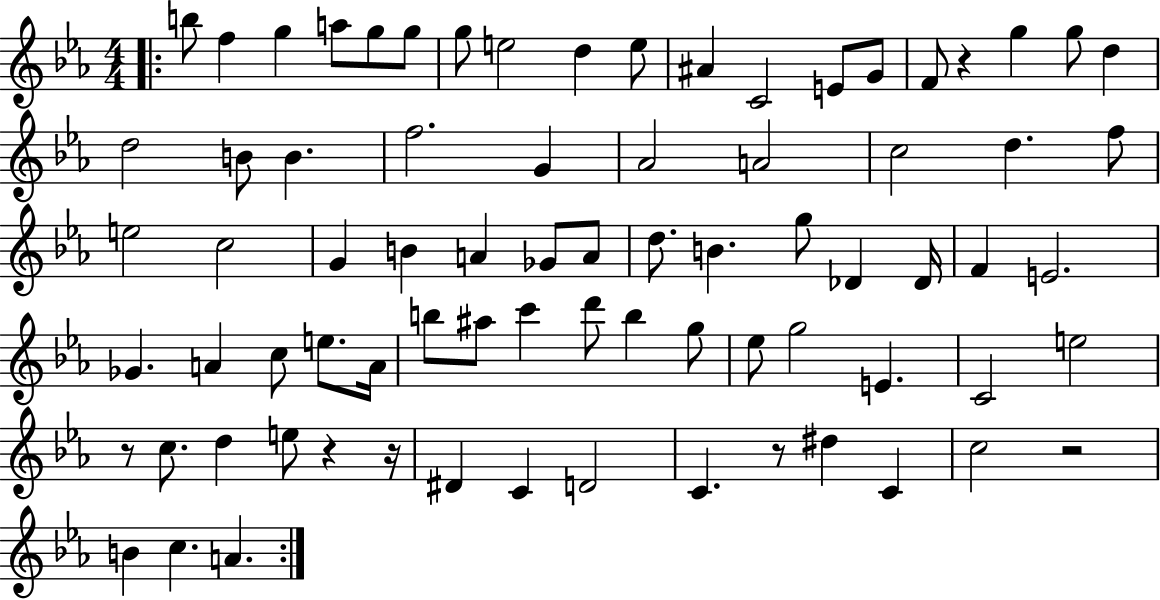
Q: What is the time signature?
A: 4/4